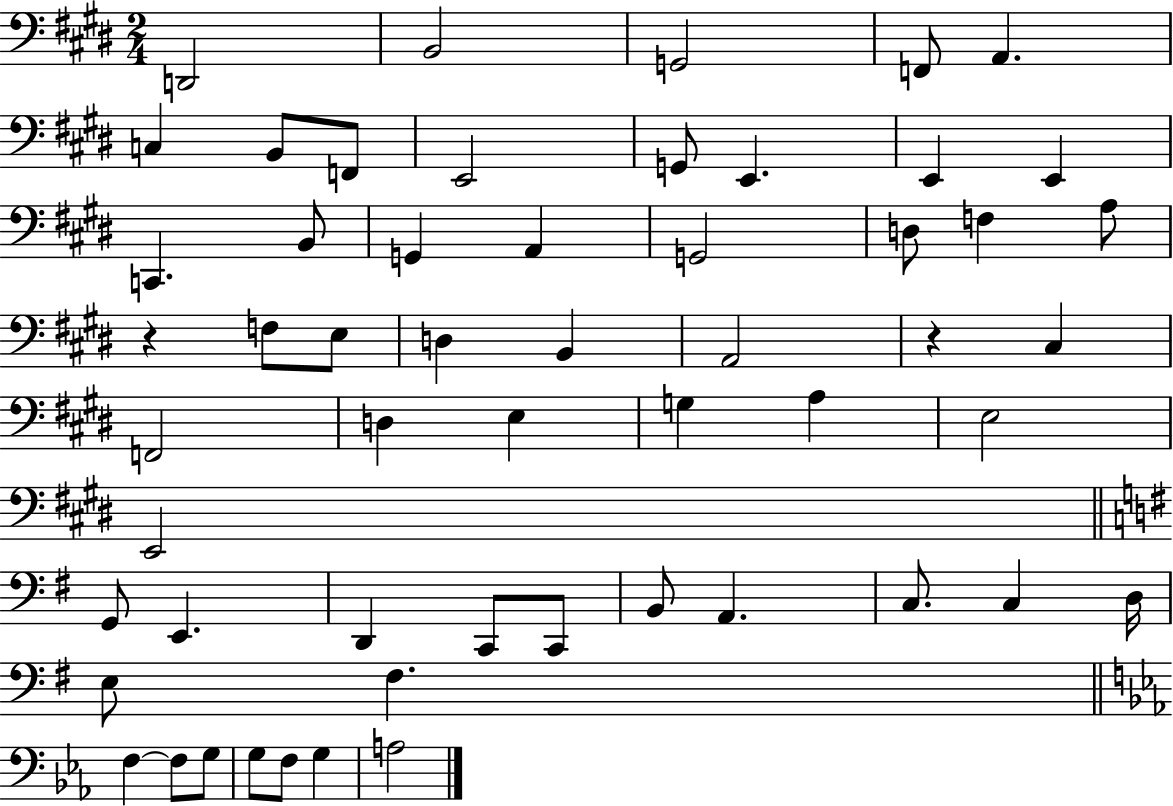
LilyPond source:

{
  \clef bass
  \numericTimeSignature
  \time 2/4
  \key e \major
  d,2 | b,2 | g,2 | f,8 a,4. | \break c4 b,8 f,8 | e,2 | g,8 e,4. | e,4 e,4 | \break c,4. b,8 | g,4 a,4 | g,2 | d8 f4 a8 | \break r4 f8 e8 | d4 b,4 | a,2 | r4 cis4 | \break f,2 | d4 e4 | g4 a4 | e2 | \break e,2 | \bar "||" \break \key g \major g,8 e,4. | d,4 c,8 c,8 | b,8 a,4. | c8. c4 d16 | \break e8 fis4. | \bar "||" \break \key c \minor f4~ f8 g8 | g8 f8 g4 | a2 | \bar "|."
}